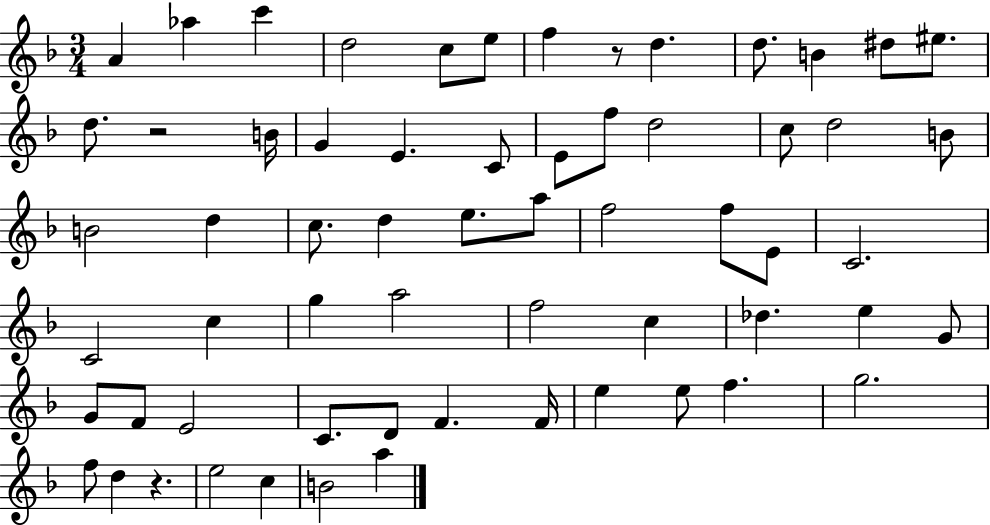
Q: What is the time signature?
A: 3/4